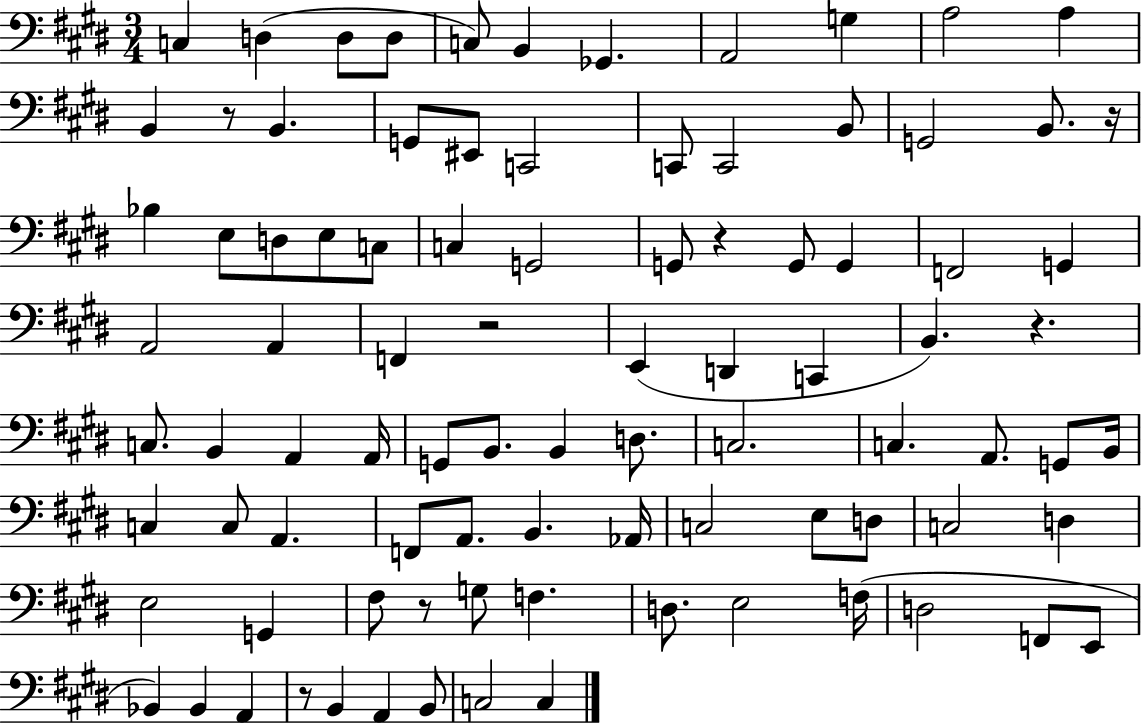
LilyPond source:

{
  \clef bass
  \numericTimeSignature
  \time 3/4
  \key e \major
  c4 d4( d8 d8 | c8) b,4 ges,4. | a,2 g4 | a2 a4 | \break b,4 r8 b,4. | g,8 eis,8 c,2 | c,8 c,2 b,8 | g,2 b,8. r16 | \break bes4 e8 d8 e8 c8 | c4 g,2 | g,8 r4 g,8 g,4 | f,2 g,4 | \break a,2 a,4 | f,4 r2 | e,4( d,4 c,4 | b,4.) r4. | \break c8. b,4 a,4 a,16 | g,8 b,8. b,4 d8. | c2. | c4. a,8. g,8 b,16 | \break c4 c8 a,4. | f,8 a,8. b,4. aes,16 | c2 e8 d8 | c2 d4 | \break e2 g,4 | fis8 r8 g8 f4. | d8. e2 f16( | d2 f,8 e,8 | \break bes,4) bes,4 a,4 | r8 b,4 a,4 b,8 | c2 c4 | \bar "|."
}